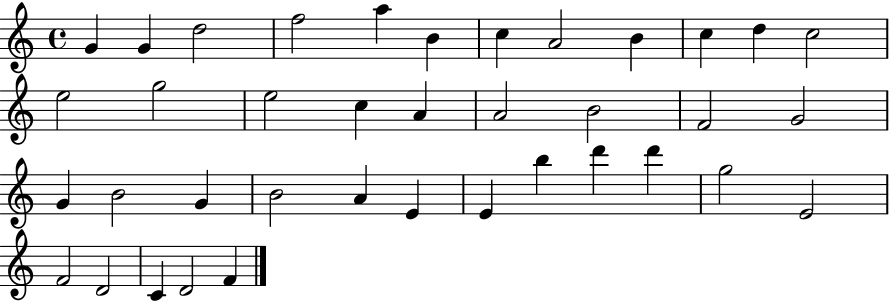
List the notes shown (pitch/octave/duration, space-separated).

G4/q G4/q D5/h F5/h A5/q B4/q C5/q A4/h B4/q C5/q D5/q C5/h E5/h G5/h E5/h C5/q A4/q A4/h B4/h F4/h G4/h G4/q B4/h G4/q B4/h A4/q E4/q E4/q B5/q D6/q D6/q G5/h E4/h F4/h D4/h C4/q D4/h F4/q